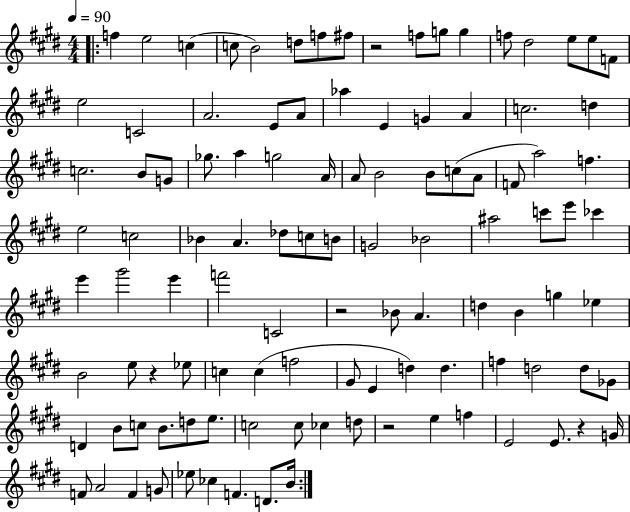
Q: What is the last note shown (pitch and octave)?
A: B4